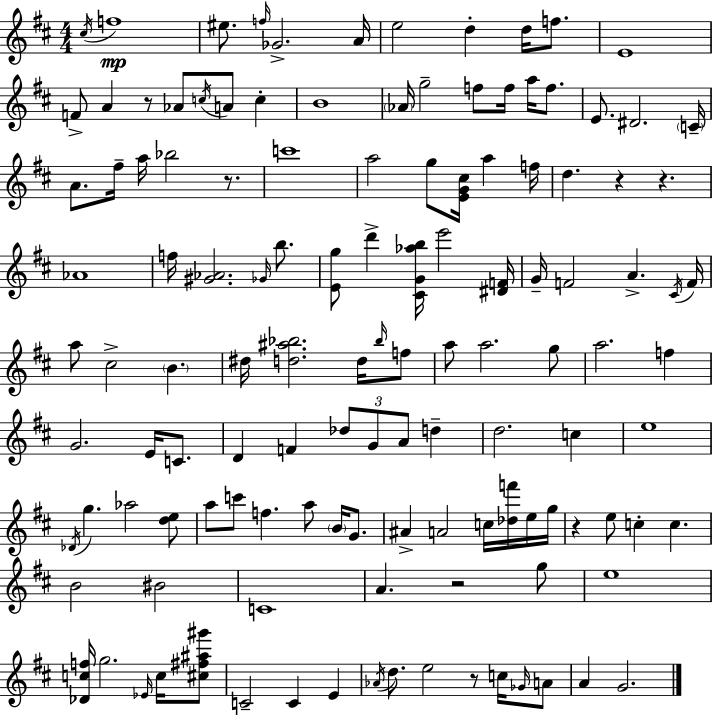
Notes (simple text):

{C#5/s} F5/w E#5/e. {F5/s} Gb4/h. A4/s E5/h D5/q D5/s F5/e. E4/w F4/e A4/q R/e Ab4/e {C5/s} A4/e C5/q B4/w Ab4/s G5/h F5/e F5/s A5/s F5/e. E4/e. D#4/h. C4/s A4/e. F#5/s A5/s Bb5/h R/e. C6/w A5/h G5/e [E4,G4,C#5]/s A5/q F5/s D5/q. R/q R/q. Ab4/w F5/s [G#4,Ab4]/h. {Gb4/s} B5/e. [E4,G5]/e D6/q [C#4,G4,Ab5,B5]/s E6/h [D#4,F4]/s G4/s F4/h A4/q. {C#4/s} F4/s A5/e C#5/h B4/q. D#5/s [D5,A#5,Bb5]/h. D5/s {Bb5/s} F5/e A5/e A5/h. G5/e A5/h. F5/q G4/h. E4/s C4/e. D4/q F4/q 3(Db5/e G4/e A4/e) D5/q D5/h. C5/q E5/w {Db4/s} G5/q. Ab5/h [D5,E5]/e A5/e C6/e F5/q. A5/e B4/s G4/e. A#4/q A4/h C5/s [Db5,F6]/s E5/s G5/s R/q E5/e C5/q C5/q. B4/h B#4/h C4/w A4/q. R/h G5/e E5/w [Db4,C5,F5]/s G5/h. {Eb4/s} C5/s [C#5,F#5,A#5,G#6]/e C4/h C4/q E4/q {Ab4/s} D5/e. E5/h R/e C5/s {Gb4/s} A4/e A4/q G4/h.